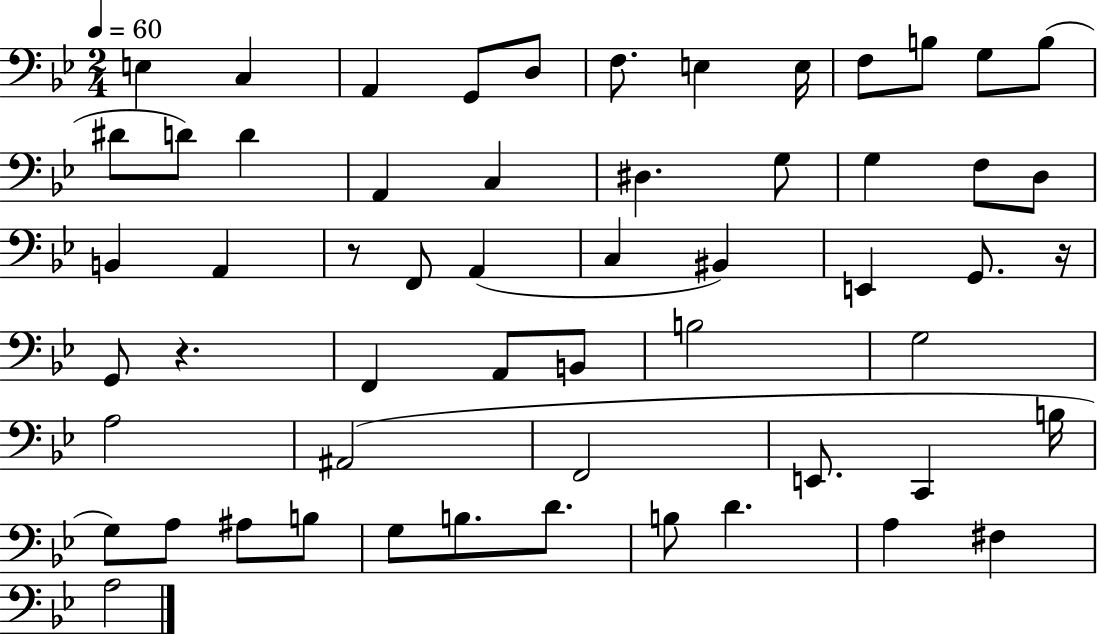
X:1
T:
M:2/4
L:1/8
Q:1/4=60
K:Bb clef=bass
=E,2 C,2 | A,,2 G,, D, | F,3/2 =E,2 =E,/2 | F, =B, G, (=B, |
^D =D) =D2 | A,,2 C,2 | ^D,3 G, | G,2 F, D, |
=B,,2 A,,2 | z F,, (A,,2 | C,2 ^B,,2) | =E,,2 G,,3/2 z/2 |
G,, z3 | F,,2 A,, =B,, | =B,4 | G,4 |
A,4 | (^A,,4 | F,,4 | =E,,3/2 C,,2 =B,/2 |
G,) A, ^A, =B, | G, =B,3/2 D3/2 | =B, D3 | A,2 ^F,2 |
A,4 |]